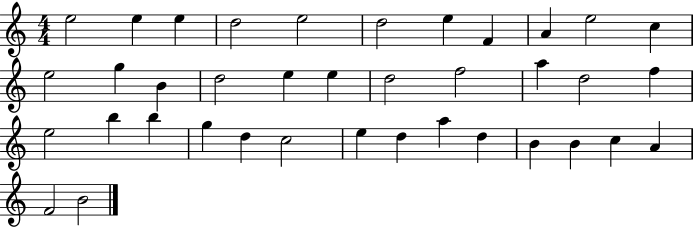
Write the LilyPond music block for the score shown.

{
  \clef treble
  \numericTimeSignature
  \time 4/4
  \key c \major
  e''2 e''4 e''4 | d''2 e''2 | d''2 e''4 f'4 | a'4 e''2 c''4 | \break e''2 g''4 b'4 | d''2 e''4 e''4 | d''2 f''2 | a''4 d''2 f''4 | \break e''2 b''4 b''4 | g''4 d''4 c''2 | e''4 d''4 a''4 d''4 | b'4 b'4 c''4 a'4 | \break f'2 b'2 | \bar "|."
}